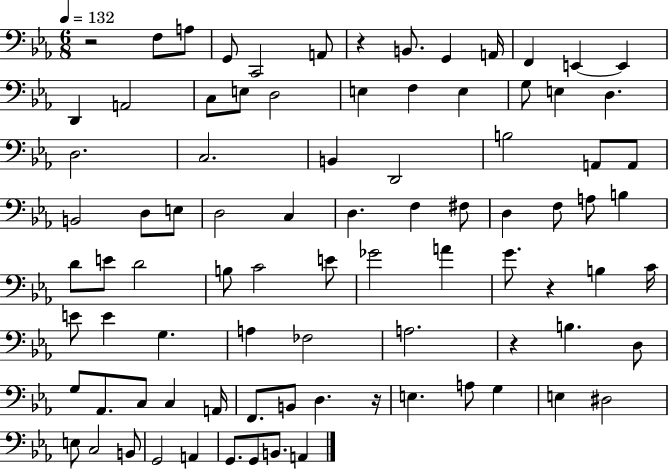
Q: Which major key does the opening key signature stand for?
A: Eb major